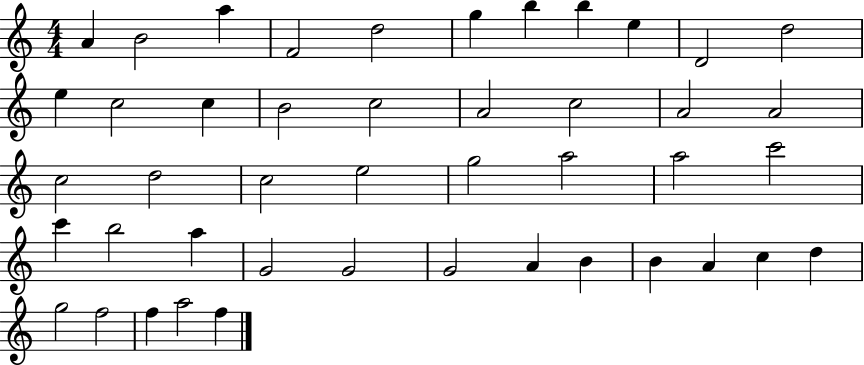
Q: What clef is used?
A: treble